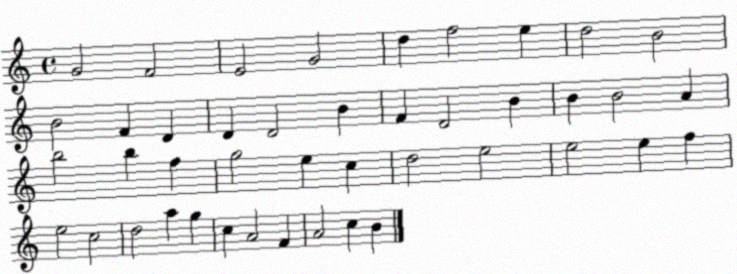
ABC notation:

X:1
T:
M:C
L:1/8
K:C
G4 F4 | E4 G4 | d2 f4 e2 | d4 B4 |
B4 F2 D2 | D2 D4 B2 | F2 D4 B2 | B2 B4 A2 |
b4 b2 f2 | g4 e2 c2 | d4 e4 | e4 e2 f2 |
e4 c4 | d4 a2 g2 | c2 A4 F2 | A4 c2 B2 |]